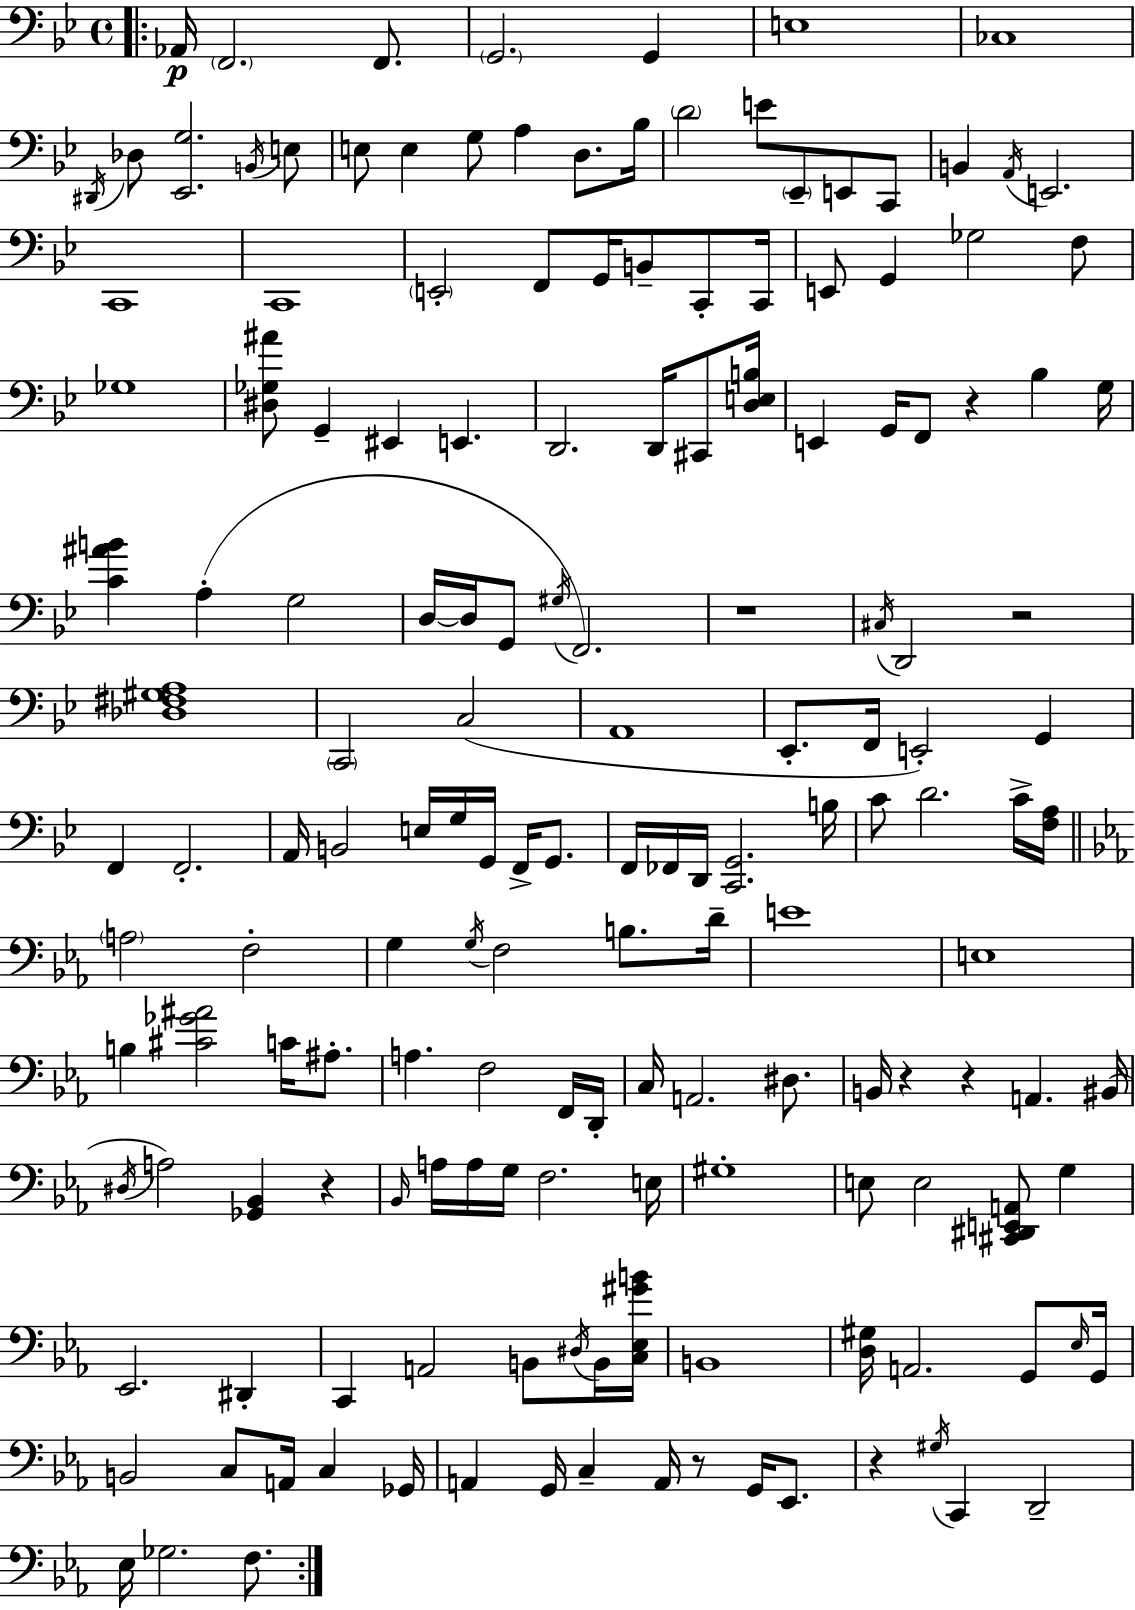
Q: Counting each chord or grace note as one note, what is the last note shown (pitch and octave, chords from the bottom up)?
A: F3